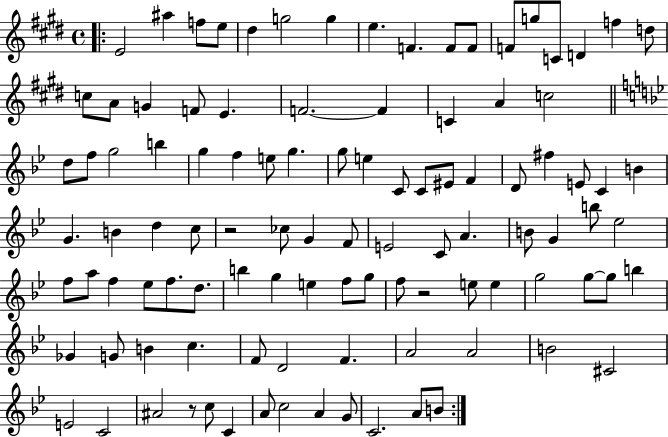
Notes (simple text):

E4/h A#5/q F5/e E5/e D#5/q G5/h G5/q E5/q. F4/q. F4/e F4/e F4/e G5/e C4/e D4/q F5/q D5/e C5/e A4/e G4/q F4/e E4/q. F4/h. F4/q C4/q A4/q C5/h D5/e F5/e G5/h B5/q G5/q F5/q E5/e G5/q. G5/e E5/q C4/e C4/e E#4/e F4/q D4/e F#5/q E4/e C4/q B4/q G4/q. B4/q D5/q C5/e R/h Cb5/e G4/q F4/e E4/h C4/e A4/q. B4/e G4/q B5/e Eb5/h F5/e A5/e F5/q Eb5/e F5/e. D5/e. B5/q G5/q E5/q F5/e G5/e F5/e R/h E5/e E5/q G5/h G5/e G5/e B5/q Gb4/q G4/e B4/q C5/q. F4/e D4/h F4/q. A4/h A4/h B4/h C#4/h E4/h C4/h A#4/h R/e C5/e C4/q A4/e C5/h A4/q G4/e C4/h. A4/e B4/e